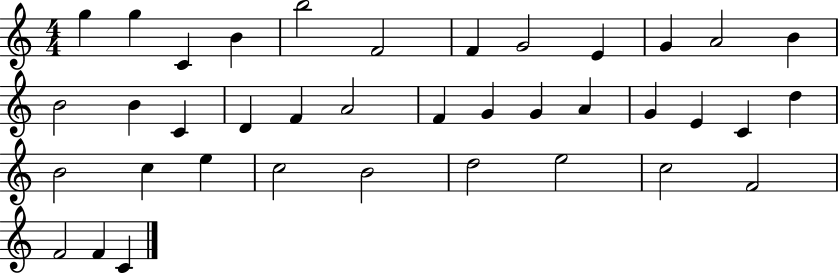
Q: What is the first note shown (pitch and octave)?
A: G5